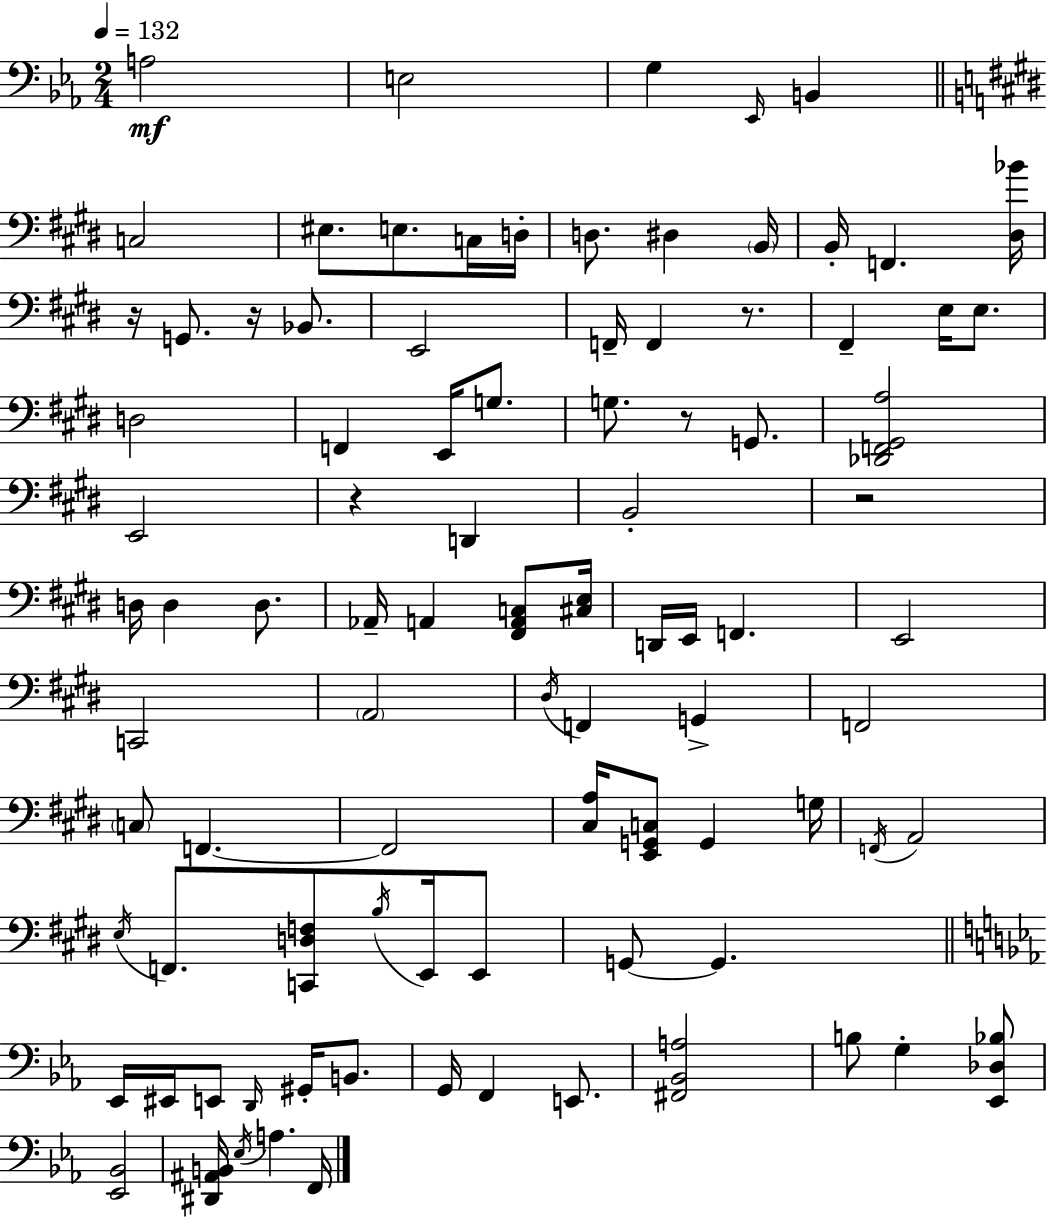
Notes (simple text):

A3/h E3/h G3/q {Eb2/s} B2/q C3/h E#3/e. E3/e. C3/s D3/s D3/e. D#3/q B2/s B2/s F2/q. [D#3,Bb4]/s R/s G2/e. R/s Bb2/e. E2/h F2/s F2/q R/e. F#2/q E3/s E3/e. D3/h F2/q E2/s G3/e. G3/e. R/e G2/e. [Db2,F2,G#2,A3]/h E2/h R/q D2/q B2/h R/h D3/s D3/q D3/e. Ab2/s A2/q [F#2,A2,C3]/e [C#3,E3]/s D2/s E2/s F2/q. E2/h C2/h A2/h {D#3/s} F2/q G2/q F2/h C3/e F2/q. F2/h [C#3,A3]/s [E2,G2,C3]/e G2/q G3/s {F2/s} A2/h {E3/s} F2/e. [C2,D3,F3]/e {B3/s} E2/s E2/e G2/e G2/q. Eb2/s E#2/s E2/e {D2/s} G#2/s B2/e. G2/s F2/q E2/e. [F#2,Bb2,A3]/h B3/e G3/q [Eb2,Db3,Bb3]/e [Eb2,Bb2]/h [D#2,A#2,B2]/s {Eb3/s} A3/q. F2/s